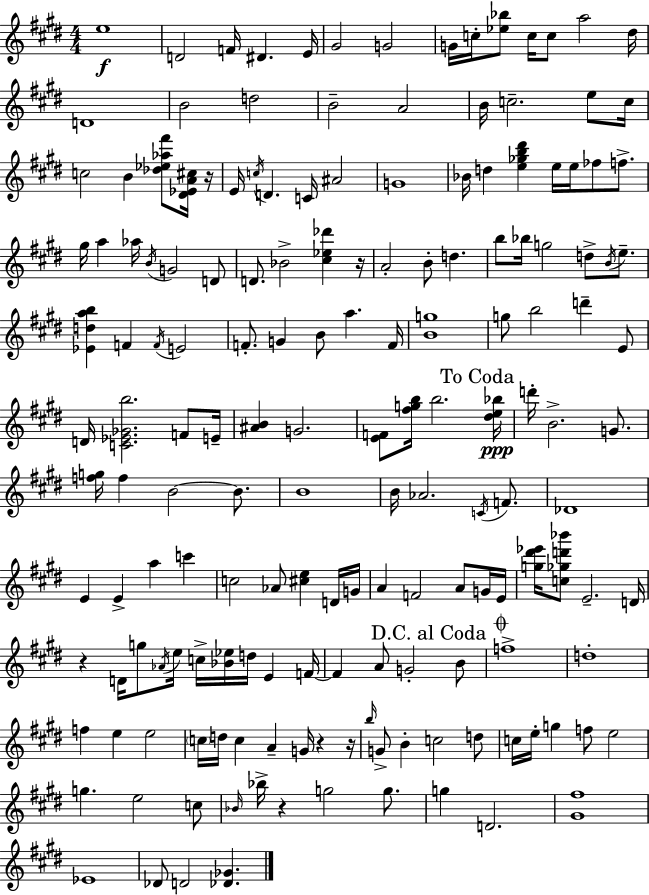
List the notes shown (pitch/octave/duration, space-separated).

E5/w D4/h F4/s D#4/q. E4/s G#4/h G4/h G4/s C5/s [Eb5,Bb5]/e C5/s C5/e A5/h D#5/s D4/w B4/h D5/h B4/h A4/h B4/s C5/h. E5/e C5/s C5/h B4/q [Db5,Eb5,Ab5,F#6]/e [D#4,Eb4,A4,C#5]/s R/s E4/s {C5/s} D4/q. C4/s A#4/h G4/w Bb4/s D5/q [E5,Gb5,B5,D#6]/q E5/s E5/s Fb5/e F5/e. G#5/s A5/q Ab5/s {B4/s} G4/h D4/e D4/e. Bb4/h [C#5,Eb5,Db6]/q R/s A4/h B4/e D5/q. B5/e Bb5/s G5/h D5/e {B4/s} E5/e. [Eb4,D5,A5,B5]/q F4/q {F4/s} E4/h F4/e. G4/q B4/e A5/q. F4/s [B4,G5]/w G5/e B5/h D6/q E4/e D4/s [C4,Eb4,Gb4,B5]/h. F4/e E4/s [A#4,B4]/q G4/h. [E4,F4]/e [F#5,G5,B5]/s B5/h. [D#5,E5,Bb5]/s D6/s B4/h. G4/e. [F5,G5]/s F5/q B4/h B4/e. B4/w B4/s Ab4/h. {C4/s} F4/e. Db4/w E4/q E4/q A5/q C6/q C5/h Ab4/e [C#5,E5]/q D4/s G4/s A4/q F4/h A4/e G4/s E4/s [G5,D#6,Eb6]/s [C5,Gb5,D6,Bb6]/e E4/h. D4/s R/q D4/s G5/e {Ab4/s} E5/s C5/s [Bb4,Eb5]/s D5/s E4/q F4/s F4/q A4/e G4/h B4/e F5/w D5/w F5/q E5/q E5/h C5/s D5/s C5/q A4/q G4/s R/q R/s {B5/s} G4/e B4/q C5/h D5/e C5/s E5/s G5/q F5/e E5/h G5/q. E5/h C5/e {Bb4/s} Bb5/s R/q G5/h G5/e. G5/q D4/h. [G#4,F#5]/w Eb4/w Db4/e D4/h [Db4,Gb4]/q.